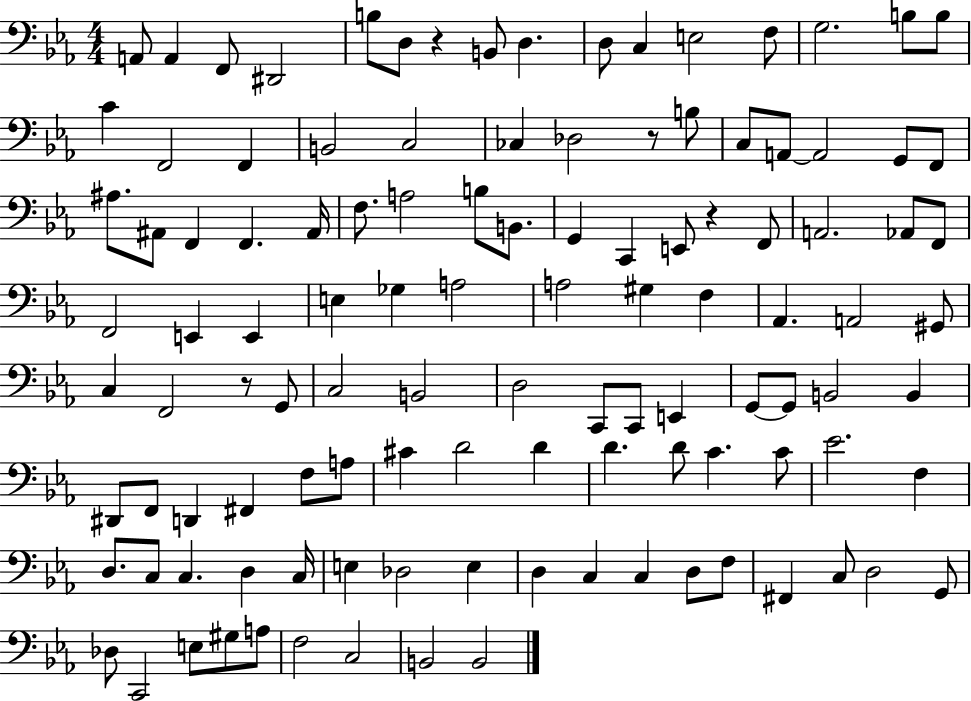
A2/e A2/q F2/e D#2/h B3/e D3/e R/q B2/e D3/q. D3/e C3/q E3/h F3/e G3/h. B3/e B3/e C4/q F2/h F2/q B2/h C3/h Cb3/q Db3/h R/e B3/e C3/e A2/e A2/h G2/e F2/e A#3/e. A#2/e F2/q F2/q. A#2/s F3/e. A3/h B3/e B2/e. G2/q C2/q E2/e R/q F2/e A2/h. Ab2/e F2/e F2/h E2/q E2/q E3/q Gb3/q A3/h A3/h G#3/q F3/q Ab2/q. A2/h G#2/e C3/q F2/h R/e G2/e C3/h B2/h D3/h C2/e C2/e E2/q G2/e G2/e B2/h B2/q D#2/e F2/e D2/q F#2/q F3/e A3/e C#4/q D4/h D4/q D4/q. D4/e C4/q. C4/e Eb4/h. F3/q D3/e. C3/e C3/q. D3/q C3/s E3/q Db3/h E3/q D3/q C3/q C3/q D3/e F3/e F#2/q C3/e D3/h G2/e Db3/e C2/h E3/e G#3/e A3/e F3/h C3/h B2/h B2/h